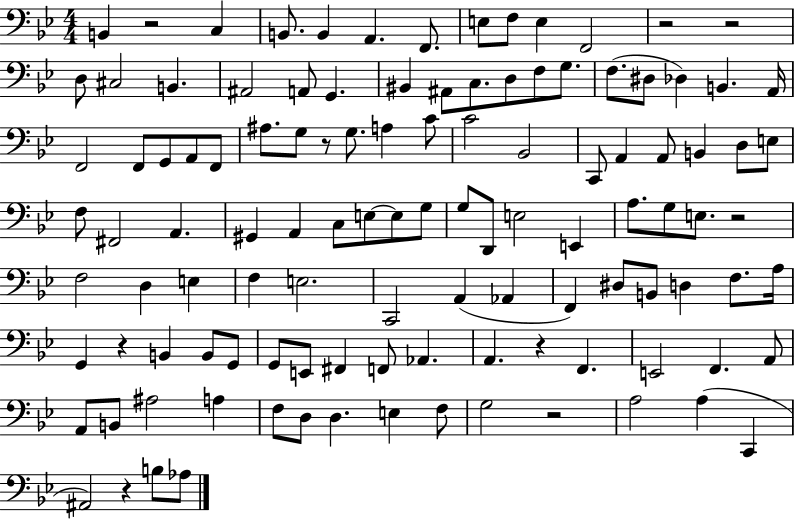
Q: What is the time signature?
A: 4/4